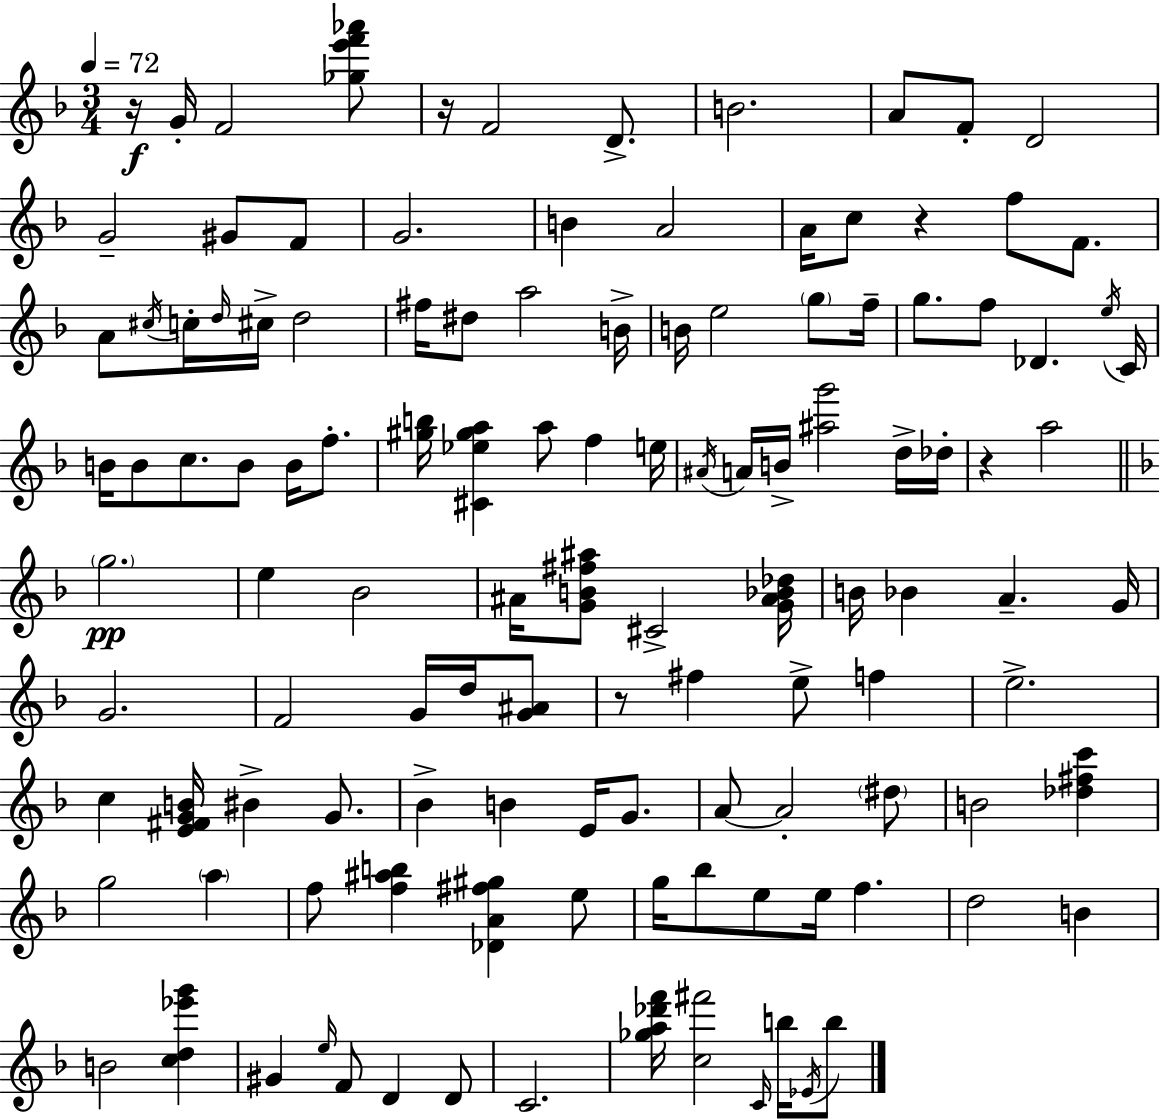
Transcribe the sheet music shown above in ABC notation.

X:1
T:
M:3/4
L:1/8
Q:1/4=72
K:Dm
!f!z/2 .G/2 F4 [_ge'f'_a'] | z/2 F4 !accent!D3/2 | =B6 | A .F D4 |
!tenuto!G4 ^G F | G6 | =B2 A4 | A/2 c z2 f F3/2 |
A {/^c/2} .=c/2 {d/2} !accent!^c/2 d4 | ^f/2 ^d a4 !accent!=B/2 | =B/2 e4 g !tenuto!f/2 | g3/2 f _D3 {/e/2} C/2 |
=B/2 =B c3/2 =B =B/2 .f3/2 | [^g=b]/2 [^C_e^ga]2 a f2 =e/2 | {/^A/2} =A/2 !accent!=B/2 [^ag']4 !accent!d/2 ._d/2 | z2 a4 ||
K:F
!pp!g6 | e2 B4 | ^A/2 [G=B^f^a] !accent!^C4 [G^A_B_d]/2 | =B/2 _B2 !tenuto!A3 G/2 |
G6 | F4 G/2 d/2 [G^A] | z ^f2 !accent!e =f2 | !accent!e6 |
c2 [E^FG=B]/2 !accent!^B2 G3/2 | !accent!B2 =B2 E/2 G3/2 | A- .A4 ^d | =B4 [_d^fc']2 |
g4 a2 | f [f^a=b]2 [_D=A^f^g]2 e | g/2 b e e/2 f3 | d4 =B2 |
=B4 [cd_e'g']2 | ^G2 {e/2} F D2 D | C6 | [_ga_d'f']/2 [c^f']4 {C/2} =b/2 {/_E/2} =b |]